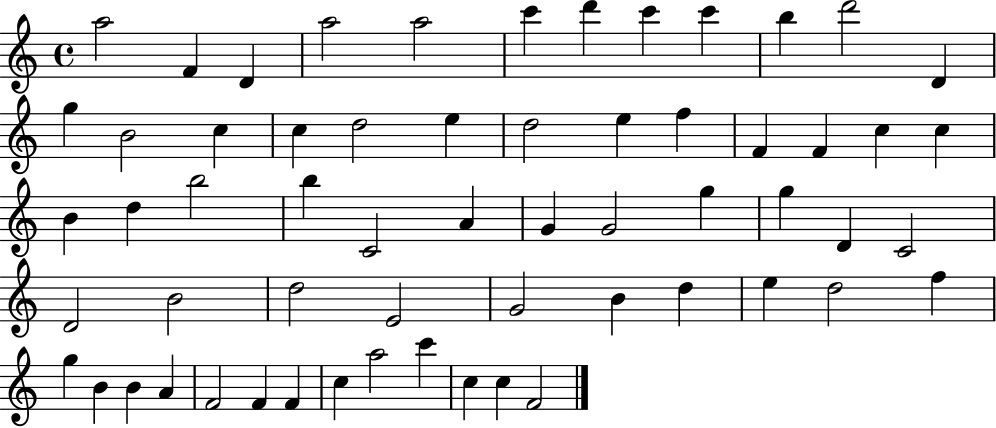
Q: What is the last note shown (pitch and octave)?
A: F4